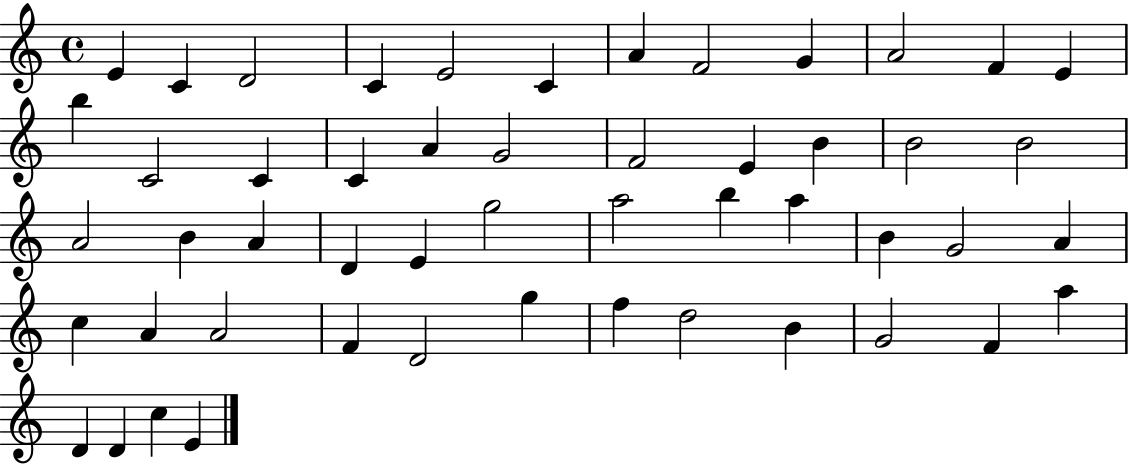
{
  \clef treble
  \time 4/4
  \defaultTimeSignature
  \key c \major
  e'4 c'4 d'2 | c'4 e'2 c'4 | a'4 f'2 g'4 | a'2 f'4 e'4 | \break b''4 c'2 c'4 | c'4 a'4 g'2 | f'2 e'4 b'4 | b'2 b'2 | \break a'2 b'4 a'4 | d'4 e'4 g''2 | a''2 b''4 a''4 | b'4 g'2 a'4 | \break c''4 a'4 a'2 | f'4 d'2 g''4 | f''4 d''2 b'4 | g'2 f'4 a''4 | \break d'4 d'4 c''4 e'4 | \bar "|."
}